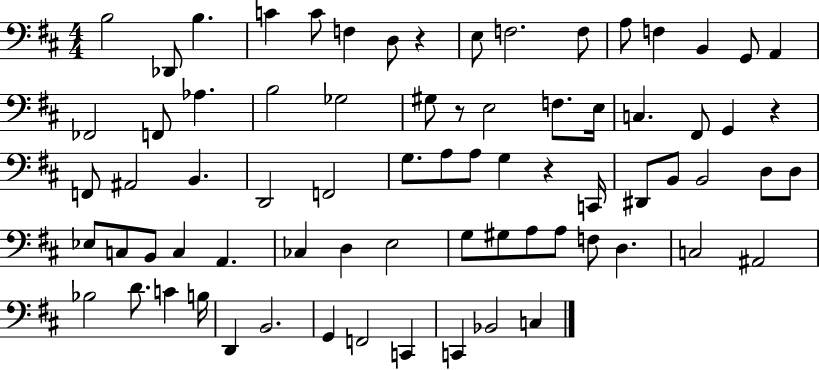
B3/h Db2/e B3/q. C4/q C4/e F3/q D3/e R/q E3/e F3/h. F3/e A3/e F3/q B2/q G2/e A2/q Fb2/h F2/e Ab3/q. B3/h Gb3/h G#3/e R/e E3/h F3/e. E3/s C3/q. F#2/e G2/q R/q F2/e A#2/h B2/q. D2/h F2/h G3/e. A3/e A3/e G3/q R/q C2/s D#2/e B2/e B2/h D3/e D3/e Eb3/e C3/e B2/e C3/q A2/q. Cb3/q D3/q E3/h G3/e G#3/e A3/e A3/e F3/e D3/q. C3/h A#2/h Bb3/h D4/e. C4/q B3/s D2/q B2/h. G2/q F2/h C2/q C2/q Bb2/h C3/q